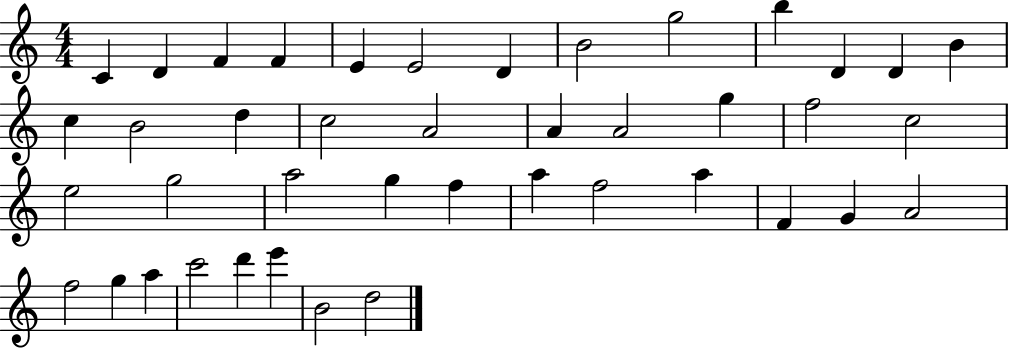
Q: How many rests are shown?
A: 0